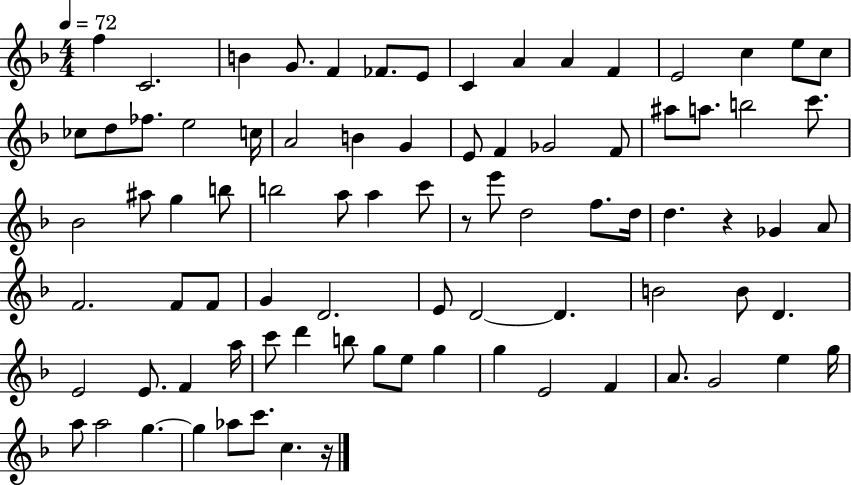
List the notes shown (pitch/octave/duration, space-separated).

F5/q C4/h. B4/q G4/e. F4/q Fb4/e. E4/e C4/q A4/q A4/q F4/q E4/h C5/q E5/e C5/e Cb5/e D5/e Fb5/e. E5/h C5/s A4/h B4/q G4/q E4/e F4/q Gb4/h F4/e A#5/e A5/e. B5/h C6/e. Bb4/h A#5/e G5/q B5/e B5/h A5/e A5/q C6/e R/e E6/e D5/h F5/e. D5/s D5/q. R/q Gb4/q A4/e F4/h. F4/e F4/e G4/q D4/h. E4/e D4/h D4/q. B4/h B4/e D4/q. E4/h E4/e. F4/q A5/s C6/e D6/q B5/e G5/e E5/e G5/q G5/q E4/h F4/q A4/e. G4/h E5/q G5/s A5/e A5/h G5/q. G5/q Ab5/e C6/e. C5/q. R/s